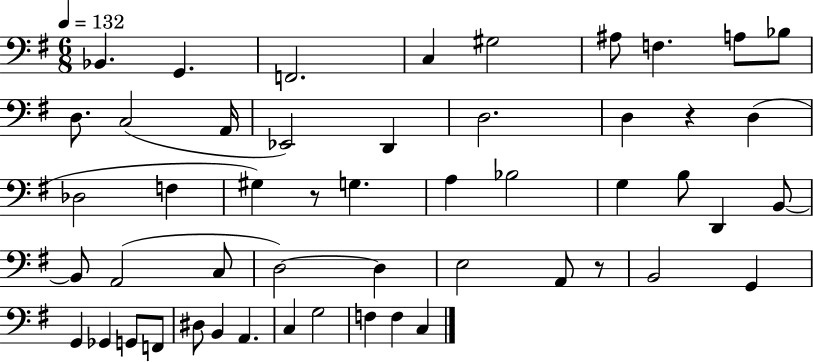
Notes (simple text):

Bb2/q. G2/q. F2/h. C3/q G#3/h A#3/e F3/q. A3/e Bb3/e D3/e. C3/h A2/s Eb2/h D2/q D3/h. D3/q R/q D3/q Db3/h F3/q G#3/q R/e G3/q. A3/q Bb3/h G3/q B3/e D2/q B2/e B2/e A2/h C3/e D3/h D3/q E3/h A2/e R/e B2/h G2/q G2/q Gb2/q G2/e F2/e D#3/e B2/q A2/q. C3/q G3/h F3/q F3/q C3/q